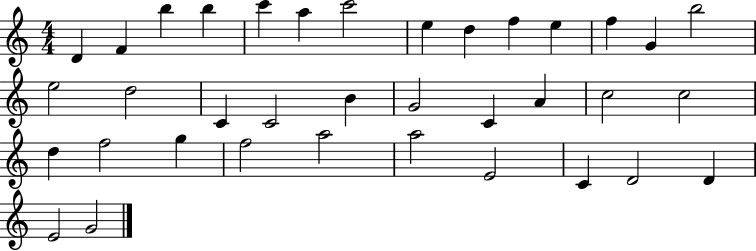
D4/q F4/q B5/q B5/q C6/q A5/q C6/h E5/q D5/q F5/q E5/q F5/q G4/q B5/h E5/h D5/h C4/q C4/h B4/q G4/h C4/q A4/q C5/h C5/h D5/q F5/h G5/q F5/h A5/h A5/h E4/h C4/q D4/h D4/q E4/h G4/h